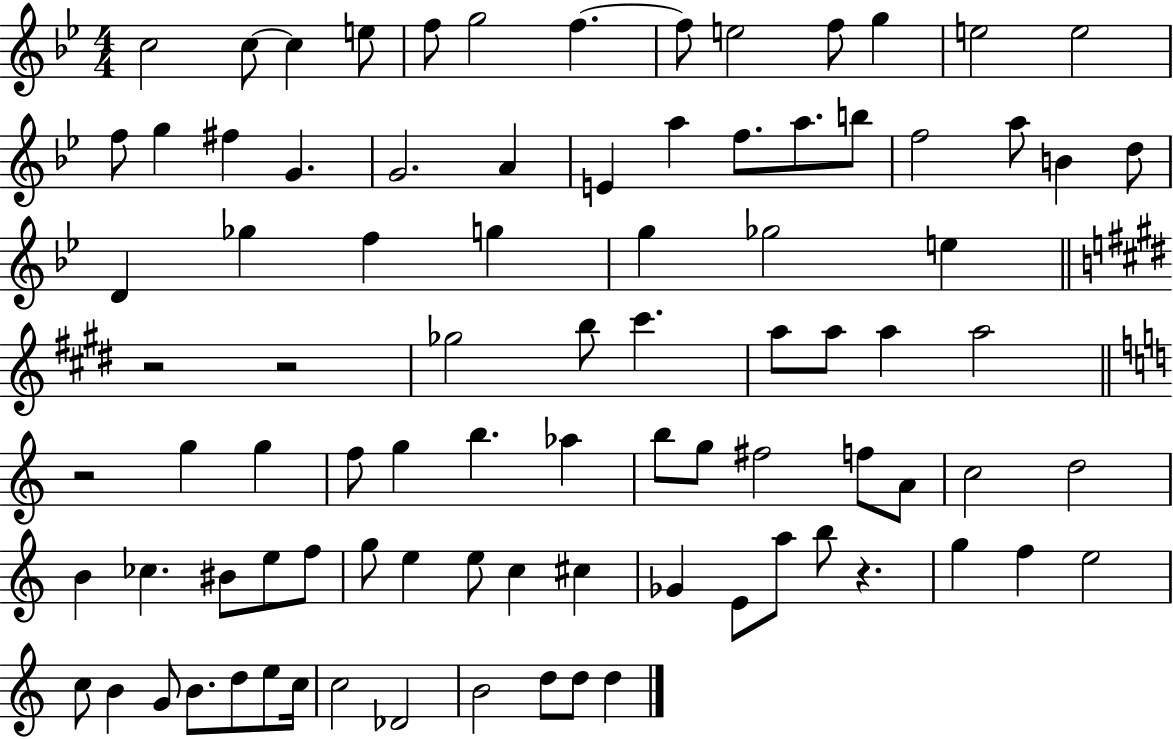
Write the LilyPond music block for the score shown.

{
  \clef treble
  \numericTimeSignature
  \time 4/4
  \key bes \major
  c''2 c''8~ c''4 e''8 | f''8 g''2 f''4.~ | f''8 e''2 f''8 g''4 | e''2 e''2 | \break f''8 g''4 fis''4 g'4. | g'2. a'4 | e'4 a''4 f''8. a''8. b''8 | f''2 a''8 b'4 d''8 | \break d'4 ges''4 f''4 g''4 | g''4 ges''2 e''4 | \bar "||" \break \key e \major r2 r2 | ges''2 b''8 cis'''4. | a''8 a''8 a''4 a''2 | \bar "||" \break \key a \minor r2 g''4 g''4 | f''8 g''4 b''4. aes''4 | b''8 g''8 fis''2 f''8 a'8 | c''2 d''2 | \break b'4 ces''4. bis'8 e''8 f''8 | g''8 e''4 e''8 c''4 cis''4 | ges'4 e'8 a''8 b''8 r4. | g''4 f''4 e''2 | \break c''8 b'4 g'8 b'8. d''8 e''8 c''16 | c''2 des'2 | b'2 d''8 d''8 d''4 | \bar "|."
}